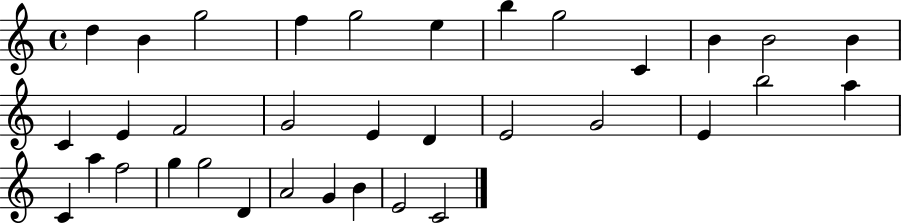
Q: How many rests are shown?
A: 0